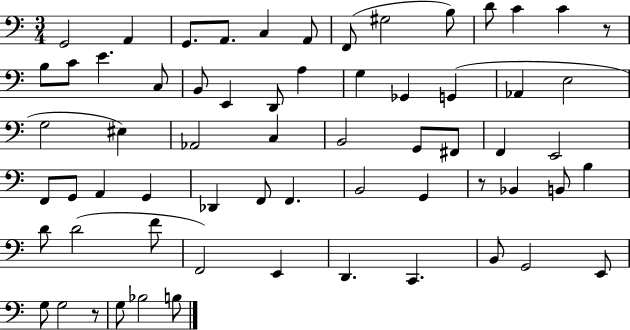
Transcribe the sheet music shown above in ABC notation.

X:1
T:
M:3/4
L:1/8
K:C clef=bass
G,,4 A,,2 | G,,3/2 A,,3/2 C,2 A,, | (F,, ^G,4 B,) | D C2 C2 z |
B, C E3 C, | B,, E,,2 D,, A,2 | G,2 _G,,2 (=G,,2 | _A,,2 E,4 |
G,4 ^E,2) | _A,,4 C,2 | B,,4 G,, ^F,, | F,,2 E,,4 |
F,, G,, A,,2 G,,2 | _D,,2 F,, F,,3 | B,,4 G,,2 | z _B,,2 =B,, =B,2 |
D (D4 F | F,,4) E,,2 | D,,3 C,,3 | B,, G,,4 E,, |
G, G,4 z | G, _B,4 =B, |]